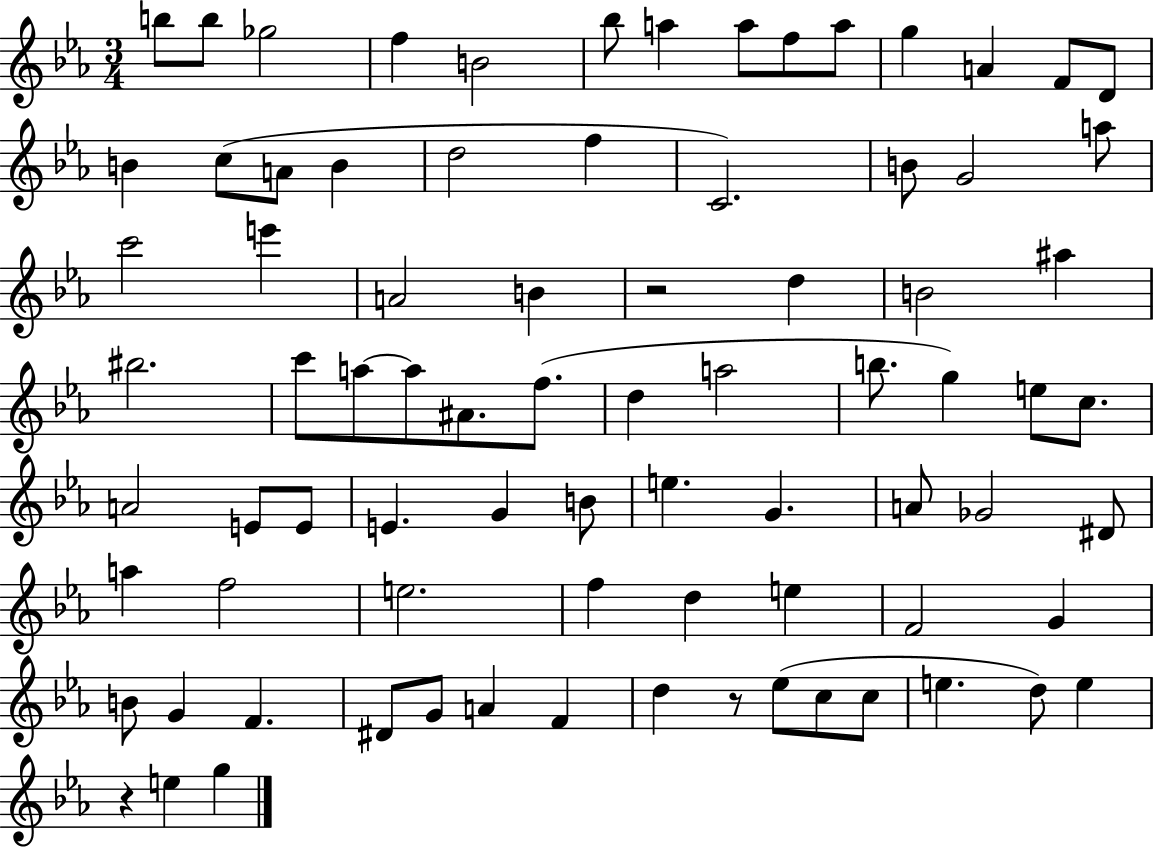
B5/e B5/e Gb5/h F5/q B4/h Bb5/e A5/q A5/e F5/e A5/e G5/q A4/q F4/e D4/e B4/q C5/e A4/e B4/q D5/h F5/q C4/h. B4/e G4/h A5/e C6/h E6/q A4/h B4/q R/h D5/q B4/h A#5/q B#5/h. C6/e A5/e A5/e A#4/e. F5/e. D5/q A5/h B5/e. G5/q E5/e C5/e. A4/h E4/e E4/e E4/q. G4/q B4/e E5/q. G4/q. A4/e Gb4/h D#4/e A5/q F5/h E5/h. F5/q D5/q E5/q F4/h G4/q B4/e G4/q F4/q. D#4/e G4/e A4/q F4/q D5/q R/e Eb5/e C5/e C5/e E5/q. D5/e E5/q R/q E5/q G5/q